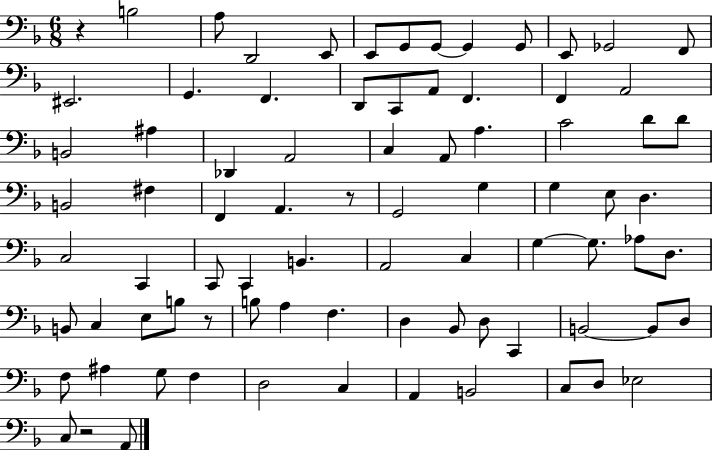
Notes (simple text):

R/q B3/h A3/e D2/h E2/e E2/e G2/e G2/e G2/q G2/e E2/e Gb2/h F2/e E#2/h. G2/q. F2/q. D2/e C2/e A2/e F2/q. F2/q A2/h B2/h A#3/q Db2/q A2/h C3/q A2/e A3/q. C4/h D4/e D4/e B2/h F#3/q F2/q A2/q. R/e G2/h G3/q G3/q E3/e D3/q. C3/h C2/q C2/e C2/q B2/q. A2/h C3/q G3/q G3/e. Ab3/e D3/e. B2/e C3/q E3/e B3/e R/e B3/e A3/q F3/q. D3/q Bb2/e D3/e C2/q B2/h B2/e D3/e F3/e A#3/q G3/e F3/q D3/h C3/q A2/q B2/h C3/e D3/e Eb3/h C3/e R/h A2/e